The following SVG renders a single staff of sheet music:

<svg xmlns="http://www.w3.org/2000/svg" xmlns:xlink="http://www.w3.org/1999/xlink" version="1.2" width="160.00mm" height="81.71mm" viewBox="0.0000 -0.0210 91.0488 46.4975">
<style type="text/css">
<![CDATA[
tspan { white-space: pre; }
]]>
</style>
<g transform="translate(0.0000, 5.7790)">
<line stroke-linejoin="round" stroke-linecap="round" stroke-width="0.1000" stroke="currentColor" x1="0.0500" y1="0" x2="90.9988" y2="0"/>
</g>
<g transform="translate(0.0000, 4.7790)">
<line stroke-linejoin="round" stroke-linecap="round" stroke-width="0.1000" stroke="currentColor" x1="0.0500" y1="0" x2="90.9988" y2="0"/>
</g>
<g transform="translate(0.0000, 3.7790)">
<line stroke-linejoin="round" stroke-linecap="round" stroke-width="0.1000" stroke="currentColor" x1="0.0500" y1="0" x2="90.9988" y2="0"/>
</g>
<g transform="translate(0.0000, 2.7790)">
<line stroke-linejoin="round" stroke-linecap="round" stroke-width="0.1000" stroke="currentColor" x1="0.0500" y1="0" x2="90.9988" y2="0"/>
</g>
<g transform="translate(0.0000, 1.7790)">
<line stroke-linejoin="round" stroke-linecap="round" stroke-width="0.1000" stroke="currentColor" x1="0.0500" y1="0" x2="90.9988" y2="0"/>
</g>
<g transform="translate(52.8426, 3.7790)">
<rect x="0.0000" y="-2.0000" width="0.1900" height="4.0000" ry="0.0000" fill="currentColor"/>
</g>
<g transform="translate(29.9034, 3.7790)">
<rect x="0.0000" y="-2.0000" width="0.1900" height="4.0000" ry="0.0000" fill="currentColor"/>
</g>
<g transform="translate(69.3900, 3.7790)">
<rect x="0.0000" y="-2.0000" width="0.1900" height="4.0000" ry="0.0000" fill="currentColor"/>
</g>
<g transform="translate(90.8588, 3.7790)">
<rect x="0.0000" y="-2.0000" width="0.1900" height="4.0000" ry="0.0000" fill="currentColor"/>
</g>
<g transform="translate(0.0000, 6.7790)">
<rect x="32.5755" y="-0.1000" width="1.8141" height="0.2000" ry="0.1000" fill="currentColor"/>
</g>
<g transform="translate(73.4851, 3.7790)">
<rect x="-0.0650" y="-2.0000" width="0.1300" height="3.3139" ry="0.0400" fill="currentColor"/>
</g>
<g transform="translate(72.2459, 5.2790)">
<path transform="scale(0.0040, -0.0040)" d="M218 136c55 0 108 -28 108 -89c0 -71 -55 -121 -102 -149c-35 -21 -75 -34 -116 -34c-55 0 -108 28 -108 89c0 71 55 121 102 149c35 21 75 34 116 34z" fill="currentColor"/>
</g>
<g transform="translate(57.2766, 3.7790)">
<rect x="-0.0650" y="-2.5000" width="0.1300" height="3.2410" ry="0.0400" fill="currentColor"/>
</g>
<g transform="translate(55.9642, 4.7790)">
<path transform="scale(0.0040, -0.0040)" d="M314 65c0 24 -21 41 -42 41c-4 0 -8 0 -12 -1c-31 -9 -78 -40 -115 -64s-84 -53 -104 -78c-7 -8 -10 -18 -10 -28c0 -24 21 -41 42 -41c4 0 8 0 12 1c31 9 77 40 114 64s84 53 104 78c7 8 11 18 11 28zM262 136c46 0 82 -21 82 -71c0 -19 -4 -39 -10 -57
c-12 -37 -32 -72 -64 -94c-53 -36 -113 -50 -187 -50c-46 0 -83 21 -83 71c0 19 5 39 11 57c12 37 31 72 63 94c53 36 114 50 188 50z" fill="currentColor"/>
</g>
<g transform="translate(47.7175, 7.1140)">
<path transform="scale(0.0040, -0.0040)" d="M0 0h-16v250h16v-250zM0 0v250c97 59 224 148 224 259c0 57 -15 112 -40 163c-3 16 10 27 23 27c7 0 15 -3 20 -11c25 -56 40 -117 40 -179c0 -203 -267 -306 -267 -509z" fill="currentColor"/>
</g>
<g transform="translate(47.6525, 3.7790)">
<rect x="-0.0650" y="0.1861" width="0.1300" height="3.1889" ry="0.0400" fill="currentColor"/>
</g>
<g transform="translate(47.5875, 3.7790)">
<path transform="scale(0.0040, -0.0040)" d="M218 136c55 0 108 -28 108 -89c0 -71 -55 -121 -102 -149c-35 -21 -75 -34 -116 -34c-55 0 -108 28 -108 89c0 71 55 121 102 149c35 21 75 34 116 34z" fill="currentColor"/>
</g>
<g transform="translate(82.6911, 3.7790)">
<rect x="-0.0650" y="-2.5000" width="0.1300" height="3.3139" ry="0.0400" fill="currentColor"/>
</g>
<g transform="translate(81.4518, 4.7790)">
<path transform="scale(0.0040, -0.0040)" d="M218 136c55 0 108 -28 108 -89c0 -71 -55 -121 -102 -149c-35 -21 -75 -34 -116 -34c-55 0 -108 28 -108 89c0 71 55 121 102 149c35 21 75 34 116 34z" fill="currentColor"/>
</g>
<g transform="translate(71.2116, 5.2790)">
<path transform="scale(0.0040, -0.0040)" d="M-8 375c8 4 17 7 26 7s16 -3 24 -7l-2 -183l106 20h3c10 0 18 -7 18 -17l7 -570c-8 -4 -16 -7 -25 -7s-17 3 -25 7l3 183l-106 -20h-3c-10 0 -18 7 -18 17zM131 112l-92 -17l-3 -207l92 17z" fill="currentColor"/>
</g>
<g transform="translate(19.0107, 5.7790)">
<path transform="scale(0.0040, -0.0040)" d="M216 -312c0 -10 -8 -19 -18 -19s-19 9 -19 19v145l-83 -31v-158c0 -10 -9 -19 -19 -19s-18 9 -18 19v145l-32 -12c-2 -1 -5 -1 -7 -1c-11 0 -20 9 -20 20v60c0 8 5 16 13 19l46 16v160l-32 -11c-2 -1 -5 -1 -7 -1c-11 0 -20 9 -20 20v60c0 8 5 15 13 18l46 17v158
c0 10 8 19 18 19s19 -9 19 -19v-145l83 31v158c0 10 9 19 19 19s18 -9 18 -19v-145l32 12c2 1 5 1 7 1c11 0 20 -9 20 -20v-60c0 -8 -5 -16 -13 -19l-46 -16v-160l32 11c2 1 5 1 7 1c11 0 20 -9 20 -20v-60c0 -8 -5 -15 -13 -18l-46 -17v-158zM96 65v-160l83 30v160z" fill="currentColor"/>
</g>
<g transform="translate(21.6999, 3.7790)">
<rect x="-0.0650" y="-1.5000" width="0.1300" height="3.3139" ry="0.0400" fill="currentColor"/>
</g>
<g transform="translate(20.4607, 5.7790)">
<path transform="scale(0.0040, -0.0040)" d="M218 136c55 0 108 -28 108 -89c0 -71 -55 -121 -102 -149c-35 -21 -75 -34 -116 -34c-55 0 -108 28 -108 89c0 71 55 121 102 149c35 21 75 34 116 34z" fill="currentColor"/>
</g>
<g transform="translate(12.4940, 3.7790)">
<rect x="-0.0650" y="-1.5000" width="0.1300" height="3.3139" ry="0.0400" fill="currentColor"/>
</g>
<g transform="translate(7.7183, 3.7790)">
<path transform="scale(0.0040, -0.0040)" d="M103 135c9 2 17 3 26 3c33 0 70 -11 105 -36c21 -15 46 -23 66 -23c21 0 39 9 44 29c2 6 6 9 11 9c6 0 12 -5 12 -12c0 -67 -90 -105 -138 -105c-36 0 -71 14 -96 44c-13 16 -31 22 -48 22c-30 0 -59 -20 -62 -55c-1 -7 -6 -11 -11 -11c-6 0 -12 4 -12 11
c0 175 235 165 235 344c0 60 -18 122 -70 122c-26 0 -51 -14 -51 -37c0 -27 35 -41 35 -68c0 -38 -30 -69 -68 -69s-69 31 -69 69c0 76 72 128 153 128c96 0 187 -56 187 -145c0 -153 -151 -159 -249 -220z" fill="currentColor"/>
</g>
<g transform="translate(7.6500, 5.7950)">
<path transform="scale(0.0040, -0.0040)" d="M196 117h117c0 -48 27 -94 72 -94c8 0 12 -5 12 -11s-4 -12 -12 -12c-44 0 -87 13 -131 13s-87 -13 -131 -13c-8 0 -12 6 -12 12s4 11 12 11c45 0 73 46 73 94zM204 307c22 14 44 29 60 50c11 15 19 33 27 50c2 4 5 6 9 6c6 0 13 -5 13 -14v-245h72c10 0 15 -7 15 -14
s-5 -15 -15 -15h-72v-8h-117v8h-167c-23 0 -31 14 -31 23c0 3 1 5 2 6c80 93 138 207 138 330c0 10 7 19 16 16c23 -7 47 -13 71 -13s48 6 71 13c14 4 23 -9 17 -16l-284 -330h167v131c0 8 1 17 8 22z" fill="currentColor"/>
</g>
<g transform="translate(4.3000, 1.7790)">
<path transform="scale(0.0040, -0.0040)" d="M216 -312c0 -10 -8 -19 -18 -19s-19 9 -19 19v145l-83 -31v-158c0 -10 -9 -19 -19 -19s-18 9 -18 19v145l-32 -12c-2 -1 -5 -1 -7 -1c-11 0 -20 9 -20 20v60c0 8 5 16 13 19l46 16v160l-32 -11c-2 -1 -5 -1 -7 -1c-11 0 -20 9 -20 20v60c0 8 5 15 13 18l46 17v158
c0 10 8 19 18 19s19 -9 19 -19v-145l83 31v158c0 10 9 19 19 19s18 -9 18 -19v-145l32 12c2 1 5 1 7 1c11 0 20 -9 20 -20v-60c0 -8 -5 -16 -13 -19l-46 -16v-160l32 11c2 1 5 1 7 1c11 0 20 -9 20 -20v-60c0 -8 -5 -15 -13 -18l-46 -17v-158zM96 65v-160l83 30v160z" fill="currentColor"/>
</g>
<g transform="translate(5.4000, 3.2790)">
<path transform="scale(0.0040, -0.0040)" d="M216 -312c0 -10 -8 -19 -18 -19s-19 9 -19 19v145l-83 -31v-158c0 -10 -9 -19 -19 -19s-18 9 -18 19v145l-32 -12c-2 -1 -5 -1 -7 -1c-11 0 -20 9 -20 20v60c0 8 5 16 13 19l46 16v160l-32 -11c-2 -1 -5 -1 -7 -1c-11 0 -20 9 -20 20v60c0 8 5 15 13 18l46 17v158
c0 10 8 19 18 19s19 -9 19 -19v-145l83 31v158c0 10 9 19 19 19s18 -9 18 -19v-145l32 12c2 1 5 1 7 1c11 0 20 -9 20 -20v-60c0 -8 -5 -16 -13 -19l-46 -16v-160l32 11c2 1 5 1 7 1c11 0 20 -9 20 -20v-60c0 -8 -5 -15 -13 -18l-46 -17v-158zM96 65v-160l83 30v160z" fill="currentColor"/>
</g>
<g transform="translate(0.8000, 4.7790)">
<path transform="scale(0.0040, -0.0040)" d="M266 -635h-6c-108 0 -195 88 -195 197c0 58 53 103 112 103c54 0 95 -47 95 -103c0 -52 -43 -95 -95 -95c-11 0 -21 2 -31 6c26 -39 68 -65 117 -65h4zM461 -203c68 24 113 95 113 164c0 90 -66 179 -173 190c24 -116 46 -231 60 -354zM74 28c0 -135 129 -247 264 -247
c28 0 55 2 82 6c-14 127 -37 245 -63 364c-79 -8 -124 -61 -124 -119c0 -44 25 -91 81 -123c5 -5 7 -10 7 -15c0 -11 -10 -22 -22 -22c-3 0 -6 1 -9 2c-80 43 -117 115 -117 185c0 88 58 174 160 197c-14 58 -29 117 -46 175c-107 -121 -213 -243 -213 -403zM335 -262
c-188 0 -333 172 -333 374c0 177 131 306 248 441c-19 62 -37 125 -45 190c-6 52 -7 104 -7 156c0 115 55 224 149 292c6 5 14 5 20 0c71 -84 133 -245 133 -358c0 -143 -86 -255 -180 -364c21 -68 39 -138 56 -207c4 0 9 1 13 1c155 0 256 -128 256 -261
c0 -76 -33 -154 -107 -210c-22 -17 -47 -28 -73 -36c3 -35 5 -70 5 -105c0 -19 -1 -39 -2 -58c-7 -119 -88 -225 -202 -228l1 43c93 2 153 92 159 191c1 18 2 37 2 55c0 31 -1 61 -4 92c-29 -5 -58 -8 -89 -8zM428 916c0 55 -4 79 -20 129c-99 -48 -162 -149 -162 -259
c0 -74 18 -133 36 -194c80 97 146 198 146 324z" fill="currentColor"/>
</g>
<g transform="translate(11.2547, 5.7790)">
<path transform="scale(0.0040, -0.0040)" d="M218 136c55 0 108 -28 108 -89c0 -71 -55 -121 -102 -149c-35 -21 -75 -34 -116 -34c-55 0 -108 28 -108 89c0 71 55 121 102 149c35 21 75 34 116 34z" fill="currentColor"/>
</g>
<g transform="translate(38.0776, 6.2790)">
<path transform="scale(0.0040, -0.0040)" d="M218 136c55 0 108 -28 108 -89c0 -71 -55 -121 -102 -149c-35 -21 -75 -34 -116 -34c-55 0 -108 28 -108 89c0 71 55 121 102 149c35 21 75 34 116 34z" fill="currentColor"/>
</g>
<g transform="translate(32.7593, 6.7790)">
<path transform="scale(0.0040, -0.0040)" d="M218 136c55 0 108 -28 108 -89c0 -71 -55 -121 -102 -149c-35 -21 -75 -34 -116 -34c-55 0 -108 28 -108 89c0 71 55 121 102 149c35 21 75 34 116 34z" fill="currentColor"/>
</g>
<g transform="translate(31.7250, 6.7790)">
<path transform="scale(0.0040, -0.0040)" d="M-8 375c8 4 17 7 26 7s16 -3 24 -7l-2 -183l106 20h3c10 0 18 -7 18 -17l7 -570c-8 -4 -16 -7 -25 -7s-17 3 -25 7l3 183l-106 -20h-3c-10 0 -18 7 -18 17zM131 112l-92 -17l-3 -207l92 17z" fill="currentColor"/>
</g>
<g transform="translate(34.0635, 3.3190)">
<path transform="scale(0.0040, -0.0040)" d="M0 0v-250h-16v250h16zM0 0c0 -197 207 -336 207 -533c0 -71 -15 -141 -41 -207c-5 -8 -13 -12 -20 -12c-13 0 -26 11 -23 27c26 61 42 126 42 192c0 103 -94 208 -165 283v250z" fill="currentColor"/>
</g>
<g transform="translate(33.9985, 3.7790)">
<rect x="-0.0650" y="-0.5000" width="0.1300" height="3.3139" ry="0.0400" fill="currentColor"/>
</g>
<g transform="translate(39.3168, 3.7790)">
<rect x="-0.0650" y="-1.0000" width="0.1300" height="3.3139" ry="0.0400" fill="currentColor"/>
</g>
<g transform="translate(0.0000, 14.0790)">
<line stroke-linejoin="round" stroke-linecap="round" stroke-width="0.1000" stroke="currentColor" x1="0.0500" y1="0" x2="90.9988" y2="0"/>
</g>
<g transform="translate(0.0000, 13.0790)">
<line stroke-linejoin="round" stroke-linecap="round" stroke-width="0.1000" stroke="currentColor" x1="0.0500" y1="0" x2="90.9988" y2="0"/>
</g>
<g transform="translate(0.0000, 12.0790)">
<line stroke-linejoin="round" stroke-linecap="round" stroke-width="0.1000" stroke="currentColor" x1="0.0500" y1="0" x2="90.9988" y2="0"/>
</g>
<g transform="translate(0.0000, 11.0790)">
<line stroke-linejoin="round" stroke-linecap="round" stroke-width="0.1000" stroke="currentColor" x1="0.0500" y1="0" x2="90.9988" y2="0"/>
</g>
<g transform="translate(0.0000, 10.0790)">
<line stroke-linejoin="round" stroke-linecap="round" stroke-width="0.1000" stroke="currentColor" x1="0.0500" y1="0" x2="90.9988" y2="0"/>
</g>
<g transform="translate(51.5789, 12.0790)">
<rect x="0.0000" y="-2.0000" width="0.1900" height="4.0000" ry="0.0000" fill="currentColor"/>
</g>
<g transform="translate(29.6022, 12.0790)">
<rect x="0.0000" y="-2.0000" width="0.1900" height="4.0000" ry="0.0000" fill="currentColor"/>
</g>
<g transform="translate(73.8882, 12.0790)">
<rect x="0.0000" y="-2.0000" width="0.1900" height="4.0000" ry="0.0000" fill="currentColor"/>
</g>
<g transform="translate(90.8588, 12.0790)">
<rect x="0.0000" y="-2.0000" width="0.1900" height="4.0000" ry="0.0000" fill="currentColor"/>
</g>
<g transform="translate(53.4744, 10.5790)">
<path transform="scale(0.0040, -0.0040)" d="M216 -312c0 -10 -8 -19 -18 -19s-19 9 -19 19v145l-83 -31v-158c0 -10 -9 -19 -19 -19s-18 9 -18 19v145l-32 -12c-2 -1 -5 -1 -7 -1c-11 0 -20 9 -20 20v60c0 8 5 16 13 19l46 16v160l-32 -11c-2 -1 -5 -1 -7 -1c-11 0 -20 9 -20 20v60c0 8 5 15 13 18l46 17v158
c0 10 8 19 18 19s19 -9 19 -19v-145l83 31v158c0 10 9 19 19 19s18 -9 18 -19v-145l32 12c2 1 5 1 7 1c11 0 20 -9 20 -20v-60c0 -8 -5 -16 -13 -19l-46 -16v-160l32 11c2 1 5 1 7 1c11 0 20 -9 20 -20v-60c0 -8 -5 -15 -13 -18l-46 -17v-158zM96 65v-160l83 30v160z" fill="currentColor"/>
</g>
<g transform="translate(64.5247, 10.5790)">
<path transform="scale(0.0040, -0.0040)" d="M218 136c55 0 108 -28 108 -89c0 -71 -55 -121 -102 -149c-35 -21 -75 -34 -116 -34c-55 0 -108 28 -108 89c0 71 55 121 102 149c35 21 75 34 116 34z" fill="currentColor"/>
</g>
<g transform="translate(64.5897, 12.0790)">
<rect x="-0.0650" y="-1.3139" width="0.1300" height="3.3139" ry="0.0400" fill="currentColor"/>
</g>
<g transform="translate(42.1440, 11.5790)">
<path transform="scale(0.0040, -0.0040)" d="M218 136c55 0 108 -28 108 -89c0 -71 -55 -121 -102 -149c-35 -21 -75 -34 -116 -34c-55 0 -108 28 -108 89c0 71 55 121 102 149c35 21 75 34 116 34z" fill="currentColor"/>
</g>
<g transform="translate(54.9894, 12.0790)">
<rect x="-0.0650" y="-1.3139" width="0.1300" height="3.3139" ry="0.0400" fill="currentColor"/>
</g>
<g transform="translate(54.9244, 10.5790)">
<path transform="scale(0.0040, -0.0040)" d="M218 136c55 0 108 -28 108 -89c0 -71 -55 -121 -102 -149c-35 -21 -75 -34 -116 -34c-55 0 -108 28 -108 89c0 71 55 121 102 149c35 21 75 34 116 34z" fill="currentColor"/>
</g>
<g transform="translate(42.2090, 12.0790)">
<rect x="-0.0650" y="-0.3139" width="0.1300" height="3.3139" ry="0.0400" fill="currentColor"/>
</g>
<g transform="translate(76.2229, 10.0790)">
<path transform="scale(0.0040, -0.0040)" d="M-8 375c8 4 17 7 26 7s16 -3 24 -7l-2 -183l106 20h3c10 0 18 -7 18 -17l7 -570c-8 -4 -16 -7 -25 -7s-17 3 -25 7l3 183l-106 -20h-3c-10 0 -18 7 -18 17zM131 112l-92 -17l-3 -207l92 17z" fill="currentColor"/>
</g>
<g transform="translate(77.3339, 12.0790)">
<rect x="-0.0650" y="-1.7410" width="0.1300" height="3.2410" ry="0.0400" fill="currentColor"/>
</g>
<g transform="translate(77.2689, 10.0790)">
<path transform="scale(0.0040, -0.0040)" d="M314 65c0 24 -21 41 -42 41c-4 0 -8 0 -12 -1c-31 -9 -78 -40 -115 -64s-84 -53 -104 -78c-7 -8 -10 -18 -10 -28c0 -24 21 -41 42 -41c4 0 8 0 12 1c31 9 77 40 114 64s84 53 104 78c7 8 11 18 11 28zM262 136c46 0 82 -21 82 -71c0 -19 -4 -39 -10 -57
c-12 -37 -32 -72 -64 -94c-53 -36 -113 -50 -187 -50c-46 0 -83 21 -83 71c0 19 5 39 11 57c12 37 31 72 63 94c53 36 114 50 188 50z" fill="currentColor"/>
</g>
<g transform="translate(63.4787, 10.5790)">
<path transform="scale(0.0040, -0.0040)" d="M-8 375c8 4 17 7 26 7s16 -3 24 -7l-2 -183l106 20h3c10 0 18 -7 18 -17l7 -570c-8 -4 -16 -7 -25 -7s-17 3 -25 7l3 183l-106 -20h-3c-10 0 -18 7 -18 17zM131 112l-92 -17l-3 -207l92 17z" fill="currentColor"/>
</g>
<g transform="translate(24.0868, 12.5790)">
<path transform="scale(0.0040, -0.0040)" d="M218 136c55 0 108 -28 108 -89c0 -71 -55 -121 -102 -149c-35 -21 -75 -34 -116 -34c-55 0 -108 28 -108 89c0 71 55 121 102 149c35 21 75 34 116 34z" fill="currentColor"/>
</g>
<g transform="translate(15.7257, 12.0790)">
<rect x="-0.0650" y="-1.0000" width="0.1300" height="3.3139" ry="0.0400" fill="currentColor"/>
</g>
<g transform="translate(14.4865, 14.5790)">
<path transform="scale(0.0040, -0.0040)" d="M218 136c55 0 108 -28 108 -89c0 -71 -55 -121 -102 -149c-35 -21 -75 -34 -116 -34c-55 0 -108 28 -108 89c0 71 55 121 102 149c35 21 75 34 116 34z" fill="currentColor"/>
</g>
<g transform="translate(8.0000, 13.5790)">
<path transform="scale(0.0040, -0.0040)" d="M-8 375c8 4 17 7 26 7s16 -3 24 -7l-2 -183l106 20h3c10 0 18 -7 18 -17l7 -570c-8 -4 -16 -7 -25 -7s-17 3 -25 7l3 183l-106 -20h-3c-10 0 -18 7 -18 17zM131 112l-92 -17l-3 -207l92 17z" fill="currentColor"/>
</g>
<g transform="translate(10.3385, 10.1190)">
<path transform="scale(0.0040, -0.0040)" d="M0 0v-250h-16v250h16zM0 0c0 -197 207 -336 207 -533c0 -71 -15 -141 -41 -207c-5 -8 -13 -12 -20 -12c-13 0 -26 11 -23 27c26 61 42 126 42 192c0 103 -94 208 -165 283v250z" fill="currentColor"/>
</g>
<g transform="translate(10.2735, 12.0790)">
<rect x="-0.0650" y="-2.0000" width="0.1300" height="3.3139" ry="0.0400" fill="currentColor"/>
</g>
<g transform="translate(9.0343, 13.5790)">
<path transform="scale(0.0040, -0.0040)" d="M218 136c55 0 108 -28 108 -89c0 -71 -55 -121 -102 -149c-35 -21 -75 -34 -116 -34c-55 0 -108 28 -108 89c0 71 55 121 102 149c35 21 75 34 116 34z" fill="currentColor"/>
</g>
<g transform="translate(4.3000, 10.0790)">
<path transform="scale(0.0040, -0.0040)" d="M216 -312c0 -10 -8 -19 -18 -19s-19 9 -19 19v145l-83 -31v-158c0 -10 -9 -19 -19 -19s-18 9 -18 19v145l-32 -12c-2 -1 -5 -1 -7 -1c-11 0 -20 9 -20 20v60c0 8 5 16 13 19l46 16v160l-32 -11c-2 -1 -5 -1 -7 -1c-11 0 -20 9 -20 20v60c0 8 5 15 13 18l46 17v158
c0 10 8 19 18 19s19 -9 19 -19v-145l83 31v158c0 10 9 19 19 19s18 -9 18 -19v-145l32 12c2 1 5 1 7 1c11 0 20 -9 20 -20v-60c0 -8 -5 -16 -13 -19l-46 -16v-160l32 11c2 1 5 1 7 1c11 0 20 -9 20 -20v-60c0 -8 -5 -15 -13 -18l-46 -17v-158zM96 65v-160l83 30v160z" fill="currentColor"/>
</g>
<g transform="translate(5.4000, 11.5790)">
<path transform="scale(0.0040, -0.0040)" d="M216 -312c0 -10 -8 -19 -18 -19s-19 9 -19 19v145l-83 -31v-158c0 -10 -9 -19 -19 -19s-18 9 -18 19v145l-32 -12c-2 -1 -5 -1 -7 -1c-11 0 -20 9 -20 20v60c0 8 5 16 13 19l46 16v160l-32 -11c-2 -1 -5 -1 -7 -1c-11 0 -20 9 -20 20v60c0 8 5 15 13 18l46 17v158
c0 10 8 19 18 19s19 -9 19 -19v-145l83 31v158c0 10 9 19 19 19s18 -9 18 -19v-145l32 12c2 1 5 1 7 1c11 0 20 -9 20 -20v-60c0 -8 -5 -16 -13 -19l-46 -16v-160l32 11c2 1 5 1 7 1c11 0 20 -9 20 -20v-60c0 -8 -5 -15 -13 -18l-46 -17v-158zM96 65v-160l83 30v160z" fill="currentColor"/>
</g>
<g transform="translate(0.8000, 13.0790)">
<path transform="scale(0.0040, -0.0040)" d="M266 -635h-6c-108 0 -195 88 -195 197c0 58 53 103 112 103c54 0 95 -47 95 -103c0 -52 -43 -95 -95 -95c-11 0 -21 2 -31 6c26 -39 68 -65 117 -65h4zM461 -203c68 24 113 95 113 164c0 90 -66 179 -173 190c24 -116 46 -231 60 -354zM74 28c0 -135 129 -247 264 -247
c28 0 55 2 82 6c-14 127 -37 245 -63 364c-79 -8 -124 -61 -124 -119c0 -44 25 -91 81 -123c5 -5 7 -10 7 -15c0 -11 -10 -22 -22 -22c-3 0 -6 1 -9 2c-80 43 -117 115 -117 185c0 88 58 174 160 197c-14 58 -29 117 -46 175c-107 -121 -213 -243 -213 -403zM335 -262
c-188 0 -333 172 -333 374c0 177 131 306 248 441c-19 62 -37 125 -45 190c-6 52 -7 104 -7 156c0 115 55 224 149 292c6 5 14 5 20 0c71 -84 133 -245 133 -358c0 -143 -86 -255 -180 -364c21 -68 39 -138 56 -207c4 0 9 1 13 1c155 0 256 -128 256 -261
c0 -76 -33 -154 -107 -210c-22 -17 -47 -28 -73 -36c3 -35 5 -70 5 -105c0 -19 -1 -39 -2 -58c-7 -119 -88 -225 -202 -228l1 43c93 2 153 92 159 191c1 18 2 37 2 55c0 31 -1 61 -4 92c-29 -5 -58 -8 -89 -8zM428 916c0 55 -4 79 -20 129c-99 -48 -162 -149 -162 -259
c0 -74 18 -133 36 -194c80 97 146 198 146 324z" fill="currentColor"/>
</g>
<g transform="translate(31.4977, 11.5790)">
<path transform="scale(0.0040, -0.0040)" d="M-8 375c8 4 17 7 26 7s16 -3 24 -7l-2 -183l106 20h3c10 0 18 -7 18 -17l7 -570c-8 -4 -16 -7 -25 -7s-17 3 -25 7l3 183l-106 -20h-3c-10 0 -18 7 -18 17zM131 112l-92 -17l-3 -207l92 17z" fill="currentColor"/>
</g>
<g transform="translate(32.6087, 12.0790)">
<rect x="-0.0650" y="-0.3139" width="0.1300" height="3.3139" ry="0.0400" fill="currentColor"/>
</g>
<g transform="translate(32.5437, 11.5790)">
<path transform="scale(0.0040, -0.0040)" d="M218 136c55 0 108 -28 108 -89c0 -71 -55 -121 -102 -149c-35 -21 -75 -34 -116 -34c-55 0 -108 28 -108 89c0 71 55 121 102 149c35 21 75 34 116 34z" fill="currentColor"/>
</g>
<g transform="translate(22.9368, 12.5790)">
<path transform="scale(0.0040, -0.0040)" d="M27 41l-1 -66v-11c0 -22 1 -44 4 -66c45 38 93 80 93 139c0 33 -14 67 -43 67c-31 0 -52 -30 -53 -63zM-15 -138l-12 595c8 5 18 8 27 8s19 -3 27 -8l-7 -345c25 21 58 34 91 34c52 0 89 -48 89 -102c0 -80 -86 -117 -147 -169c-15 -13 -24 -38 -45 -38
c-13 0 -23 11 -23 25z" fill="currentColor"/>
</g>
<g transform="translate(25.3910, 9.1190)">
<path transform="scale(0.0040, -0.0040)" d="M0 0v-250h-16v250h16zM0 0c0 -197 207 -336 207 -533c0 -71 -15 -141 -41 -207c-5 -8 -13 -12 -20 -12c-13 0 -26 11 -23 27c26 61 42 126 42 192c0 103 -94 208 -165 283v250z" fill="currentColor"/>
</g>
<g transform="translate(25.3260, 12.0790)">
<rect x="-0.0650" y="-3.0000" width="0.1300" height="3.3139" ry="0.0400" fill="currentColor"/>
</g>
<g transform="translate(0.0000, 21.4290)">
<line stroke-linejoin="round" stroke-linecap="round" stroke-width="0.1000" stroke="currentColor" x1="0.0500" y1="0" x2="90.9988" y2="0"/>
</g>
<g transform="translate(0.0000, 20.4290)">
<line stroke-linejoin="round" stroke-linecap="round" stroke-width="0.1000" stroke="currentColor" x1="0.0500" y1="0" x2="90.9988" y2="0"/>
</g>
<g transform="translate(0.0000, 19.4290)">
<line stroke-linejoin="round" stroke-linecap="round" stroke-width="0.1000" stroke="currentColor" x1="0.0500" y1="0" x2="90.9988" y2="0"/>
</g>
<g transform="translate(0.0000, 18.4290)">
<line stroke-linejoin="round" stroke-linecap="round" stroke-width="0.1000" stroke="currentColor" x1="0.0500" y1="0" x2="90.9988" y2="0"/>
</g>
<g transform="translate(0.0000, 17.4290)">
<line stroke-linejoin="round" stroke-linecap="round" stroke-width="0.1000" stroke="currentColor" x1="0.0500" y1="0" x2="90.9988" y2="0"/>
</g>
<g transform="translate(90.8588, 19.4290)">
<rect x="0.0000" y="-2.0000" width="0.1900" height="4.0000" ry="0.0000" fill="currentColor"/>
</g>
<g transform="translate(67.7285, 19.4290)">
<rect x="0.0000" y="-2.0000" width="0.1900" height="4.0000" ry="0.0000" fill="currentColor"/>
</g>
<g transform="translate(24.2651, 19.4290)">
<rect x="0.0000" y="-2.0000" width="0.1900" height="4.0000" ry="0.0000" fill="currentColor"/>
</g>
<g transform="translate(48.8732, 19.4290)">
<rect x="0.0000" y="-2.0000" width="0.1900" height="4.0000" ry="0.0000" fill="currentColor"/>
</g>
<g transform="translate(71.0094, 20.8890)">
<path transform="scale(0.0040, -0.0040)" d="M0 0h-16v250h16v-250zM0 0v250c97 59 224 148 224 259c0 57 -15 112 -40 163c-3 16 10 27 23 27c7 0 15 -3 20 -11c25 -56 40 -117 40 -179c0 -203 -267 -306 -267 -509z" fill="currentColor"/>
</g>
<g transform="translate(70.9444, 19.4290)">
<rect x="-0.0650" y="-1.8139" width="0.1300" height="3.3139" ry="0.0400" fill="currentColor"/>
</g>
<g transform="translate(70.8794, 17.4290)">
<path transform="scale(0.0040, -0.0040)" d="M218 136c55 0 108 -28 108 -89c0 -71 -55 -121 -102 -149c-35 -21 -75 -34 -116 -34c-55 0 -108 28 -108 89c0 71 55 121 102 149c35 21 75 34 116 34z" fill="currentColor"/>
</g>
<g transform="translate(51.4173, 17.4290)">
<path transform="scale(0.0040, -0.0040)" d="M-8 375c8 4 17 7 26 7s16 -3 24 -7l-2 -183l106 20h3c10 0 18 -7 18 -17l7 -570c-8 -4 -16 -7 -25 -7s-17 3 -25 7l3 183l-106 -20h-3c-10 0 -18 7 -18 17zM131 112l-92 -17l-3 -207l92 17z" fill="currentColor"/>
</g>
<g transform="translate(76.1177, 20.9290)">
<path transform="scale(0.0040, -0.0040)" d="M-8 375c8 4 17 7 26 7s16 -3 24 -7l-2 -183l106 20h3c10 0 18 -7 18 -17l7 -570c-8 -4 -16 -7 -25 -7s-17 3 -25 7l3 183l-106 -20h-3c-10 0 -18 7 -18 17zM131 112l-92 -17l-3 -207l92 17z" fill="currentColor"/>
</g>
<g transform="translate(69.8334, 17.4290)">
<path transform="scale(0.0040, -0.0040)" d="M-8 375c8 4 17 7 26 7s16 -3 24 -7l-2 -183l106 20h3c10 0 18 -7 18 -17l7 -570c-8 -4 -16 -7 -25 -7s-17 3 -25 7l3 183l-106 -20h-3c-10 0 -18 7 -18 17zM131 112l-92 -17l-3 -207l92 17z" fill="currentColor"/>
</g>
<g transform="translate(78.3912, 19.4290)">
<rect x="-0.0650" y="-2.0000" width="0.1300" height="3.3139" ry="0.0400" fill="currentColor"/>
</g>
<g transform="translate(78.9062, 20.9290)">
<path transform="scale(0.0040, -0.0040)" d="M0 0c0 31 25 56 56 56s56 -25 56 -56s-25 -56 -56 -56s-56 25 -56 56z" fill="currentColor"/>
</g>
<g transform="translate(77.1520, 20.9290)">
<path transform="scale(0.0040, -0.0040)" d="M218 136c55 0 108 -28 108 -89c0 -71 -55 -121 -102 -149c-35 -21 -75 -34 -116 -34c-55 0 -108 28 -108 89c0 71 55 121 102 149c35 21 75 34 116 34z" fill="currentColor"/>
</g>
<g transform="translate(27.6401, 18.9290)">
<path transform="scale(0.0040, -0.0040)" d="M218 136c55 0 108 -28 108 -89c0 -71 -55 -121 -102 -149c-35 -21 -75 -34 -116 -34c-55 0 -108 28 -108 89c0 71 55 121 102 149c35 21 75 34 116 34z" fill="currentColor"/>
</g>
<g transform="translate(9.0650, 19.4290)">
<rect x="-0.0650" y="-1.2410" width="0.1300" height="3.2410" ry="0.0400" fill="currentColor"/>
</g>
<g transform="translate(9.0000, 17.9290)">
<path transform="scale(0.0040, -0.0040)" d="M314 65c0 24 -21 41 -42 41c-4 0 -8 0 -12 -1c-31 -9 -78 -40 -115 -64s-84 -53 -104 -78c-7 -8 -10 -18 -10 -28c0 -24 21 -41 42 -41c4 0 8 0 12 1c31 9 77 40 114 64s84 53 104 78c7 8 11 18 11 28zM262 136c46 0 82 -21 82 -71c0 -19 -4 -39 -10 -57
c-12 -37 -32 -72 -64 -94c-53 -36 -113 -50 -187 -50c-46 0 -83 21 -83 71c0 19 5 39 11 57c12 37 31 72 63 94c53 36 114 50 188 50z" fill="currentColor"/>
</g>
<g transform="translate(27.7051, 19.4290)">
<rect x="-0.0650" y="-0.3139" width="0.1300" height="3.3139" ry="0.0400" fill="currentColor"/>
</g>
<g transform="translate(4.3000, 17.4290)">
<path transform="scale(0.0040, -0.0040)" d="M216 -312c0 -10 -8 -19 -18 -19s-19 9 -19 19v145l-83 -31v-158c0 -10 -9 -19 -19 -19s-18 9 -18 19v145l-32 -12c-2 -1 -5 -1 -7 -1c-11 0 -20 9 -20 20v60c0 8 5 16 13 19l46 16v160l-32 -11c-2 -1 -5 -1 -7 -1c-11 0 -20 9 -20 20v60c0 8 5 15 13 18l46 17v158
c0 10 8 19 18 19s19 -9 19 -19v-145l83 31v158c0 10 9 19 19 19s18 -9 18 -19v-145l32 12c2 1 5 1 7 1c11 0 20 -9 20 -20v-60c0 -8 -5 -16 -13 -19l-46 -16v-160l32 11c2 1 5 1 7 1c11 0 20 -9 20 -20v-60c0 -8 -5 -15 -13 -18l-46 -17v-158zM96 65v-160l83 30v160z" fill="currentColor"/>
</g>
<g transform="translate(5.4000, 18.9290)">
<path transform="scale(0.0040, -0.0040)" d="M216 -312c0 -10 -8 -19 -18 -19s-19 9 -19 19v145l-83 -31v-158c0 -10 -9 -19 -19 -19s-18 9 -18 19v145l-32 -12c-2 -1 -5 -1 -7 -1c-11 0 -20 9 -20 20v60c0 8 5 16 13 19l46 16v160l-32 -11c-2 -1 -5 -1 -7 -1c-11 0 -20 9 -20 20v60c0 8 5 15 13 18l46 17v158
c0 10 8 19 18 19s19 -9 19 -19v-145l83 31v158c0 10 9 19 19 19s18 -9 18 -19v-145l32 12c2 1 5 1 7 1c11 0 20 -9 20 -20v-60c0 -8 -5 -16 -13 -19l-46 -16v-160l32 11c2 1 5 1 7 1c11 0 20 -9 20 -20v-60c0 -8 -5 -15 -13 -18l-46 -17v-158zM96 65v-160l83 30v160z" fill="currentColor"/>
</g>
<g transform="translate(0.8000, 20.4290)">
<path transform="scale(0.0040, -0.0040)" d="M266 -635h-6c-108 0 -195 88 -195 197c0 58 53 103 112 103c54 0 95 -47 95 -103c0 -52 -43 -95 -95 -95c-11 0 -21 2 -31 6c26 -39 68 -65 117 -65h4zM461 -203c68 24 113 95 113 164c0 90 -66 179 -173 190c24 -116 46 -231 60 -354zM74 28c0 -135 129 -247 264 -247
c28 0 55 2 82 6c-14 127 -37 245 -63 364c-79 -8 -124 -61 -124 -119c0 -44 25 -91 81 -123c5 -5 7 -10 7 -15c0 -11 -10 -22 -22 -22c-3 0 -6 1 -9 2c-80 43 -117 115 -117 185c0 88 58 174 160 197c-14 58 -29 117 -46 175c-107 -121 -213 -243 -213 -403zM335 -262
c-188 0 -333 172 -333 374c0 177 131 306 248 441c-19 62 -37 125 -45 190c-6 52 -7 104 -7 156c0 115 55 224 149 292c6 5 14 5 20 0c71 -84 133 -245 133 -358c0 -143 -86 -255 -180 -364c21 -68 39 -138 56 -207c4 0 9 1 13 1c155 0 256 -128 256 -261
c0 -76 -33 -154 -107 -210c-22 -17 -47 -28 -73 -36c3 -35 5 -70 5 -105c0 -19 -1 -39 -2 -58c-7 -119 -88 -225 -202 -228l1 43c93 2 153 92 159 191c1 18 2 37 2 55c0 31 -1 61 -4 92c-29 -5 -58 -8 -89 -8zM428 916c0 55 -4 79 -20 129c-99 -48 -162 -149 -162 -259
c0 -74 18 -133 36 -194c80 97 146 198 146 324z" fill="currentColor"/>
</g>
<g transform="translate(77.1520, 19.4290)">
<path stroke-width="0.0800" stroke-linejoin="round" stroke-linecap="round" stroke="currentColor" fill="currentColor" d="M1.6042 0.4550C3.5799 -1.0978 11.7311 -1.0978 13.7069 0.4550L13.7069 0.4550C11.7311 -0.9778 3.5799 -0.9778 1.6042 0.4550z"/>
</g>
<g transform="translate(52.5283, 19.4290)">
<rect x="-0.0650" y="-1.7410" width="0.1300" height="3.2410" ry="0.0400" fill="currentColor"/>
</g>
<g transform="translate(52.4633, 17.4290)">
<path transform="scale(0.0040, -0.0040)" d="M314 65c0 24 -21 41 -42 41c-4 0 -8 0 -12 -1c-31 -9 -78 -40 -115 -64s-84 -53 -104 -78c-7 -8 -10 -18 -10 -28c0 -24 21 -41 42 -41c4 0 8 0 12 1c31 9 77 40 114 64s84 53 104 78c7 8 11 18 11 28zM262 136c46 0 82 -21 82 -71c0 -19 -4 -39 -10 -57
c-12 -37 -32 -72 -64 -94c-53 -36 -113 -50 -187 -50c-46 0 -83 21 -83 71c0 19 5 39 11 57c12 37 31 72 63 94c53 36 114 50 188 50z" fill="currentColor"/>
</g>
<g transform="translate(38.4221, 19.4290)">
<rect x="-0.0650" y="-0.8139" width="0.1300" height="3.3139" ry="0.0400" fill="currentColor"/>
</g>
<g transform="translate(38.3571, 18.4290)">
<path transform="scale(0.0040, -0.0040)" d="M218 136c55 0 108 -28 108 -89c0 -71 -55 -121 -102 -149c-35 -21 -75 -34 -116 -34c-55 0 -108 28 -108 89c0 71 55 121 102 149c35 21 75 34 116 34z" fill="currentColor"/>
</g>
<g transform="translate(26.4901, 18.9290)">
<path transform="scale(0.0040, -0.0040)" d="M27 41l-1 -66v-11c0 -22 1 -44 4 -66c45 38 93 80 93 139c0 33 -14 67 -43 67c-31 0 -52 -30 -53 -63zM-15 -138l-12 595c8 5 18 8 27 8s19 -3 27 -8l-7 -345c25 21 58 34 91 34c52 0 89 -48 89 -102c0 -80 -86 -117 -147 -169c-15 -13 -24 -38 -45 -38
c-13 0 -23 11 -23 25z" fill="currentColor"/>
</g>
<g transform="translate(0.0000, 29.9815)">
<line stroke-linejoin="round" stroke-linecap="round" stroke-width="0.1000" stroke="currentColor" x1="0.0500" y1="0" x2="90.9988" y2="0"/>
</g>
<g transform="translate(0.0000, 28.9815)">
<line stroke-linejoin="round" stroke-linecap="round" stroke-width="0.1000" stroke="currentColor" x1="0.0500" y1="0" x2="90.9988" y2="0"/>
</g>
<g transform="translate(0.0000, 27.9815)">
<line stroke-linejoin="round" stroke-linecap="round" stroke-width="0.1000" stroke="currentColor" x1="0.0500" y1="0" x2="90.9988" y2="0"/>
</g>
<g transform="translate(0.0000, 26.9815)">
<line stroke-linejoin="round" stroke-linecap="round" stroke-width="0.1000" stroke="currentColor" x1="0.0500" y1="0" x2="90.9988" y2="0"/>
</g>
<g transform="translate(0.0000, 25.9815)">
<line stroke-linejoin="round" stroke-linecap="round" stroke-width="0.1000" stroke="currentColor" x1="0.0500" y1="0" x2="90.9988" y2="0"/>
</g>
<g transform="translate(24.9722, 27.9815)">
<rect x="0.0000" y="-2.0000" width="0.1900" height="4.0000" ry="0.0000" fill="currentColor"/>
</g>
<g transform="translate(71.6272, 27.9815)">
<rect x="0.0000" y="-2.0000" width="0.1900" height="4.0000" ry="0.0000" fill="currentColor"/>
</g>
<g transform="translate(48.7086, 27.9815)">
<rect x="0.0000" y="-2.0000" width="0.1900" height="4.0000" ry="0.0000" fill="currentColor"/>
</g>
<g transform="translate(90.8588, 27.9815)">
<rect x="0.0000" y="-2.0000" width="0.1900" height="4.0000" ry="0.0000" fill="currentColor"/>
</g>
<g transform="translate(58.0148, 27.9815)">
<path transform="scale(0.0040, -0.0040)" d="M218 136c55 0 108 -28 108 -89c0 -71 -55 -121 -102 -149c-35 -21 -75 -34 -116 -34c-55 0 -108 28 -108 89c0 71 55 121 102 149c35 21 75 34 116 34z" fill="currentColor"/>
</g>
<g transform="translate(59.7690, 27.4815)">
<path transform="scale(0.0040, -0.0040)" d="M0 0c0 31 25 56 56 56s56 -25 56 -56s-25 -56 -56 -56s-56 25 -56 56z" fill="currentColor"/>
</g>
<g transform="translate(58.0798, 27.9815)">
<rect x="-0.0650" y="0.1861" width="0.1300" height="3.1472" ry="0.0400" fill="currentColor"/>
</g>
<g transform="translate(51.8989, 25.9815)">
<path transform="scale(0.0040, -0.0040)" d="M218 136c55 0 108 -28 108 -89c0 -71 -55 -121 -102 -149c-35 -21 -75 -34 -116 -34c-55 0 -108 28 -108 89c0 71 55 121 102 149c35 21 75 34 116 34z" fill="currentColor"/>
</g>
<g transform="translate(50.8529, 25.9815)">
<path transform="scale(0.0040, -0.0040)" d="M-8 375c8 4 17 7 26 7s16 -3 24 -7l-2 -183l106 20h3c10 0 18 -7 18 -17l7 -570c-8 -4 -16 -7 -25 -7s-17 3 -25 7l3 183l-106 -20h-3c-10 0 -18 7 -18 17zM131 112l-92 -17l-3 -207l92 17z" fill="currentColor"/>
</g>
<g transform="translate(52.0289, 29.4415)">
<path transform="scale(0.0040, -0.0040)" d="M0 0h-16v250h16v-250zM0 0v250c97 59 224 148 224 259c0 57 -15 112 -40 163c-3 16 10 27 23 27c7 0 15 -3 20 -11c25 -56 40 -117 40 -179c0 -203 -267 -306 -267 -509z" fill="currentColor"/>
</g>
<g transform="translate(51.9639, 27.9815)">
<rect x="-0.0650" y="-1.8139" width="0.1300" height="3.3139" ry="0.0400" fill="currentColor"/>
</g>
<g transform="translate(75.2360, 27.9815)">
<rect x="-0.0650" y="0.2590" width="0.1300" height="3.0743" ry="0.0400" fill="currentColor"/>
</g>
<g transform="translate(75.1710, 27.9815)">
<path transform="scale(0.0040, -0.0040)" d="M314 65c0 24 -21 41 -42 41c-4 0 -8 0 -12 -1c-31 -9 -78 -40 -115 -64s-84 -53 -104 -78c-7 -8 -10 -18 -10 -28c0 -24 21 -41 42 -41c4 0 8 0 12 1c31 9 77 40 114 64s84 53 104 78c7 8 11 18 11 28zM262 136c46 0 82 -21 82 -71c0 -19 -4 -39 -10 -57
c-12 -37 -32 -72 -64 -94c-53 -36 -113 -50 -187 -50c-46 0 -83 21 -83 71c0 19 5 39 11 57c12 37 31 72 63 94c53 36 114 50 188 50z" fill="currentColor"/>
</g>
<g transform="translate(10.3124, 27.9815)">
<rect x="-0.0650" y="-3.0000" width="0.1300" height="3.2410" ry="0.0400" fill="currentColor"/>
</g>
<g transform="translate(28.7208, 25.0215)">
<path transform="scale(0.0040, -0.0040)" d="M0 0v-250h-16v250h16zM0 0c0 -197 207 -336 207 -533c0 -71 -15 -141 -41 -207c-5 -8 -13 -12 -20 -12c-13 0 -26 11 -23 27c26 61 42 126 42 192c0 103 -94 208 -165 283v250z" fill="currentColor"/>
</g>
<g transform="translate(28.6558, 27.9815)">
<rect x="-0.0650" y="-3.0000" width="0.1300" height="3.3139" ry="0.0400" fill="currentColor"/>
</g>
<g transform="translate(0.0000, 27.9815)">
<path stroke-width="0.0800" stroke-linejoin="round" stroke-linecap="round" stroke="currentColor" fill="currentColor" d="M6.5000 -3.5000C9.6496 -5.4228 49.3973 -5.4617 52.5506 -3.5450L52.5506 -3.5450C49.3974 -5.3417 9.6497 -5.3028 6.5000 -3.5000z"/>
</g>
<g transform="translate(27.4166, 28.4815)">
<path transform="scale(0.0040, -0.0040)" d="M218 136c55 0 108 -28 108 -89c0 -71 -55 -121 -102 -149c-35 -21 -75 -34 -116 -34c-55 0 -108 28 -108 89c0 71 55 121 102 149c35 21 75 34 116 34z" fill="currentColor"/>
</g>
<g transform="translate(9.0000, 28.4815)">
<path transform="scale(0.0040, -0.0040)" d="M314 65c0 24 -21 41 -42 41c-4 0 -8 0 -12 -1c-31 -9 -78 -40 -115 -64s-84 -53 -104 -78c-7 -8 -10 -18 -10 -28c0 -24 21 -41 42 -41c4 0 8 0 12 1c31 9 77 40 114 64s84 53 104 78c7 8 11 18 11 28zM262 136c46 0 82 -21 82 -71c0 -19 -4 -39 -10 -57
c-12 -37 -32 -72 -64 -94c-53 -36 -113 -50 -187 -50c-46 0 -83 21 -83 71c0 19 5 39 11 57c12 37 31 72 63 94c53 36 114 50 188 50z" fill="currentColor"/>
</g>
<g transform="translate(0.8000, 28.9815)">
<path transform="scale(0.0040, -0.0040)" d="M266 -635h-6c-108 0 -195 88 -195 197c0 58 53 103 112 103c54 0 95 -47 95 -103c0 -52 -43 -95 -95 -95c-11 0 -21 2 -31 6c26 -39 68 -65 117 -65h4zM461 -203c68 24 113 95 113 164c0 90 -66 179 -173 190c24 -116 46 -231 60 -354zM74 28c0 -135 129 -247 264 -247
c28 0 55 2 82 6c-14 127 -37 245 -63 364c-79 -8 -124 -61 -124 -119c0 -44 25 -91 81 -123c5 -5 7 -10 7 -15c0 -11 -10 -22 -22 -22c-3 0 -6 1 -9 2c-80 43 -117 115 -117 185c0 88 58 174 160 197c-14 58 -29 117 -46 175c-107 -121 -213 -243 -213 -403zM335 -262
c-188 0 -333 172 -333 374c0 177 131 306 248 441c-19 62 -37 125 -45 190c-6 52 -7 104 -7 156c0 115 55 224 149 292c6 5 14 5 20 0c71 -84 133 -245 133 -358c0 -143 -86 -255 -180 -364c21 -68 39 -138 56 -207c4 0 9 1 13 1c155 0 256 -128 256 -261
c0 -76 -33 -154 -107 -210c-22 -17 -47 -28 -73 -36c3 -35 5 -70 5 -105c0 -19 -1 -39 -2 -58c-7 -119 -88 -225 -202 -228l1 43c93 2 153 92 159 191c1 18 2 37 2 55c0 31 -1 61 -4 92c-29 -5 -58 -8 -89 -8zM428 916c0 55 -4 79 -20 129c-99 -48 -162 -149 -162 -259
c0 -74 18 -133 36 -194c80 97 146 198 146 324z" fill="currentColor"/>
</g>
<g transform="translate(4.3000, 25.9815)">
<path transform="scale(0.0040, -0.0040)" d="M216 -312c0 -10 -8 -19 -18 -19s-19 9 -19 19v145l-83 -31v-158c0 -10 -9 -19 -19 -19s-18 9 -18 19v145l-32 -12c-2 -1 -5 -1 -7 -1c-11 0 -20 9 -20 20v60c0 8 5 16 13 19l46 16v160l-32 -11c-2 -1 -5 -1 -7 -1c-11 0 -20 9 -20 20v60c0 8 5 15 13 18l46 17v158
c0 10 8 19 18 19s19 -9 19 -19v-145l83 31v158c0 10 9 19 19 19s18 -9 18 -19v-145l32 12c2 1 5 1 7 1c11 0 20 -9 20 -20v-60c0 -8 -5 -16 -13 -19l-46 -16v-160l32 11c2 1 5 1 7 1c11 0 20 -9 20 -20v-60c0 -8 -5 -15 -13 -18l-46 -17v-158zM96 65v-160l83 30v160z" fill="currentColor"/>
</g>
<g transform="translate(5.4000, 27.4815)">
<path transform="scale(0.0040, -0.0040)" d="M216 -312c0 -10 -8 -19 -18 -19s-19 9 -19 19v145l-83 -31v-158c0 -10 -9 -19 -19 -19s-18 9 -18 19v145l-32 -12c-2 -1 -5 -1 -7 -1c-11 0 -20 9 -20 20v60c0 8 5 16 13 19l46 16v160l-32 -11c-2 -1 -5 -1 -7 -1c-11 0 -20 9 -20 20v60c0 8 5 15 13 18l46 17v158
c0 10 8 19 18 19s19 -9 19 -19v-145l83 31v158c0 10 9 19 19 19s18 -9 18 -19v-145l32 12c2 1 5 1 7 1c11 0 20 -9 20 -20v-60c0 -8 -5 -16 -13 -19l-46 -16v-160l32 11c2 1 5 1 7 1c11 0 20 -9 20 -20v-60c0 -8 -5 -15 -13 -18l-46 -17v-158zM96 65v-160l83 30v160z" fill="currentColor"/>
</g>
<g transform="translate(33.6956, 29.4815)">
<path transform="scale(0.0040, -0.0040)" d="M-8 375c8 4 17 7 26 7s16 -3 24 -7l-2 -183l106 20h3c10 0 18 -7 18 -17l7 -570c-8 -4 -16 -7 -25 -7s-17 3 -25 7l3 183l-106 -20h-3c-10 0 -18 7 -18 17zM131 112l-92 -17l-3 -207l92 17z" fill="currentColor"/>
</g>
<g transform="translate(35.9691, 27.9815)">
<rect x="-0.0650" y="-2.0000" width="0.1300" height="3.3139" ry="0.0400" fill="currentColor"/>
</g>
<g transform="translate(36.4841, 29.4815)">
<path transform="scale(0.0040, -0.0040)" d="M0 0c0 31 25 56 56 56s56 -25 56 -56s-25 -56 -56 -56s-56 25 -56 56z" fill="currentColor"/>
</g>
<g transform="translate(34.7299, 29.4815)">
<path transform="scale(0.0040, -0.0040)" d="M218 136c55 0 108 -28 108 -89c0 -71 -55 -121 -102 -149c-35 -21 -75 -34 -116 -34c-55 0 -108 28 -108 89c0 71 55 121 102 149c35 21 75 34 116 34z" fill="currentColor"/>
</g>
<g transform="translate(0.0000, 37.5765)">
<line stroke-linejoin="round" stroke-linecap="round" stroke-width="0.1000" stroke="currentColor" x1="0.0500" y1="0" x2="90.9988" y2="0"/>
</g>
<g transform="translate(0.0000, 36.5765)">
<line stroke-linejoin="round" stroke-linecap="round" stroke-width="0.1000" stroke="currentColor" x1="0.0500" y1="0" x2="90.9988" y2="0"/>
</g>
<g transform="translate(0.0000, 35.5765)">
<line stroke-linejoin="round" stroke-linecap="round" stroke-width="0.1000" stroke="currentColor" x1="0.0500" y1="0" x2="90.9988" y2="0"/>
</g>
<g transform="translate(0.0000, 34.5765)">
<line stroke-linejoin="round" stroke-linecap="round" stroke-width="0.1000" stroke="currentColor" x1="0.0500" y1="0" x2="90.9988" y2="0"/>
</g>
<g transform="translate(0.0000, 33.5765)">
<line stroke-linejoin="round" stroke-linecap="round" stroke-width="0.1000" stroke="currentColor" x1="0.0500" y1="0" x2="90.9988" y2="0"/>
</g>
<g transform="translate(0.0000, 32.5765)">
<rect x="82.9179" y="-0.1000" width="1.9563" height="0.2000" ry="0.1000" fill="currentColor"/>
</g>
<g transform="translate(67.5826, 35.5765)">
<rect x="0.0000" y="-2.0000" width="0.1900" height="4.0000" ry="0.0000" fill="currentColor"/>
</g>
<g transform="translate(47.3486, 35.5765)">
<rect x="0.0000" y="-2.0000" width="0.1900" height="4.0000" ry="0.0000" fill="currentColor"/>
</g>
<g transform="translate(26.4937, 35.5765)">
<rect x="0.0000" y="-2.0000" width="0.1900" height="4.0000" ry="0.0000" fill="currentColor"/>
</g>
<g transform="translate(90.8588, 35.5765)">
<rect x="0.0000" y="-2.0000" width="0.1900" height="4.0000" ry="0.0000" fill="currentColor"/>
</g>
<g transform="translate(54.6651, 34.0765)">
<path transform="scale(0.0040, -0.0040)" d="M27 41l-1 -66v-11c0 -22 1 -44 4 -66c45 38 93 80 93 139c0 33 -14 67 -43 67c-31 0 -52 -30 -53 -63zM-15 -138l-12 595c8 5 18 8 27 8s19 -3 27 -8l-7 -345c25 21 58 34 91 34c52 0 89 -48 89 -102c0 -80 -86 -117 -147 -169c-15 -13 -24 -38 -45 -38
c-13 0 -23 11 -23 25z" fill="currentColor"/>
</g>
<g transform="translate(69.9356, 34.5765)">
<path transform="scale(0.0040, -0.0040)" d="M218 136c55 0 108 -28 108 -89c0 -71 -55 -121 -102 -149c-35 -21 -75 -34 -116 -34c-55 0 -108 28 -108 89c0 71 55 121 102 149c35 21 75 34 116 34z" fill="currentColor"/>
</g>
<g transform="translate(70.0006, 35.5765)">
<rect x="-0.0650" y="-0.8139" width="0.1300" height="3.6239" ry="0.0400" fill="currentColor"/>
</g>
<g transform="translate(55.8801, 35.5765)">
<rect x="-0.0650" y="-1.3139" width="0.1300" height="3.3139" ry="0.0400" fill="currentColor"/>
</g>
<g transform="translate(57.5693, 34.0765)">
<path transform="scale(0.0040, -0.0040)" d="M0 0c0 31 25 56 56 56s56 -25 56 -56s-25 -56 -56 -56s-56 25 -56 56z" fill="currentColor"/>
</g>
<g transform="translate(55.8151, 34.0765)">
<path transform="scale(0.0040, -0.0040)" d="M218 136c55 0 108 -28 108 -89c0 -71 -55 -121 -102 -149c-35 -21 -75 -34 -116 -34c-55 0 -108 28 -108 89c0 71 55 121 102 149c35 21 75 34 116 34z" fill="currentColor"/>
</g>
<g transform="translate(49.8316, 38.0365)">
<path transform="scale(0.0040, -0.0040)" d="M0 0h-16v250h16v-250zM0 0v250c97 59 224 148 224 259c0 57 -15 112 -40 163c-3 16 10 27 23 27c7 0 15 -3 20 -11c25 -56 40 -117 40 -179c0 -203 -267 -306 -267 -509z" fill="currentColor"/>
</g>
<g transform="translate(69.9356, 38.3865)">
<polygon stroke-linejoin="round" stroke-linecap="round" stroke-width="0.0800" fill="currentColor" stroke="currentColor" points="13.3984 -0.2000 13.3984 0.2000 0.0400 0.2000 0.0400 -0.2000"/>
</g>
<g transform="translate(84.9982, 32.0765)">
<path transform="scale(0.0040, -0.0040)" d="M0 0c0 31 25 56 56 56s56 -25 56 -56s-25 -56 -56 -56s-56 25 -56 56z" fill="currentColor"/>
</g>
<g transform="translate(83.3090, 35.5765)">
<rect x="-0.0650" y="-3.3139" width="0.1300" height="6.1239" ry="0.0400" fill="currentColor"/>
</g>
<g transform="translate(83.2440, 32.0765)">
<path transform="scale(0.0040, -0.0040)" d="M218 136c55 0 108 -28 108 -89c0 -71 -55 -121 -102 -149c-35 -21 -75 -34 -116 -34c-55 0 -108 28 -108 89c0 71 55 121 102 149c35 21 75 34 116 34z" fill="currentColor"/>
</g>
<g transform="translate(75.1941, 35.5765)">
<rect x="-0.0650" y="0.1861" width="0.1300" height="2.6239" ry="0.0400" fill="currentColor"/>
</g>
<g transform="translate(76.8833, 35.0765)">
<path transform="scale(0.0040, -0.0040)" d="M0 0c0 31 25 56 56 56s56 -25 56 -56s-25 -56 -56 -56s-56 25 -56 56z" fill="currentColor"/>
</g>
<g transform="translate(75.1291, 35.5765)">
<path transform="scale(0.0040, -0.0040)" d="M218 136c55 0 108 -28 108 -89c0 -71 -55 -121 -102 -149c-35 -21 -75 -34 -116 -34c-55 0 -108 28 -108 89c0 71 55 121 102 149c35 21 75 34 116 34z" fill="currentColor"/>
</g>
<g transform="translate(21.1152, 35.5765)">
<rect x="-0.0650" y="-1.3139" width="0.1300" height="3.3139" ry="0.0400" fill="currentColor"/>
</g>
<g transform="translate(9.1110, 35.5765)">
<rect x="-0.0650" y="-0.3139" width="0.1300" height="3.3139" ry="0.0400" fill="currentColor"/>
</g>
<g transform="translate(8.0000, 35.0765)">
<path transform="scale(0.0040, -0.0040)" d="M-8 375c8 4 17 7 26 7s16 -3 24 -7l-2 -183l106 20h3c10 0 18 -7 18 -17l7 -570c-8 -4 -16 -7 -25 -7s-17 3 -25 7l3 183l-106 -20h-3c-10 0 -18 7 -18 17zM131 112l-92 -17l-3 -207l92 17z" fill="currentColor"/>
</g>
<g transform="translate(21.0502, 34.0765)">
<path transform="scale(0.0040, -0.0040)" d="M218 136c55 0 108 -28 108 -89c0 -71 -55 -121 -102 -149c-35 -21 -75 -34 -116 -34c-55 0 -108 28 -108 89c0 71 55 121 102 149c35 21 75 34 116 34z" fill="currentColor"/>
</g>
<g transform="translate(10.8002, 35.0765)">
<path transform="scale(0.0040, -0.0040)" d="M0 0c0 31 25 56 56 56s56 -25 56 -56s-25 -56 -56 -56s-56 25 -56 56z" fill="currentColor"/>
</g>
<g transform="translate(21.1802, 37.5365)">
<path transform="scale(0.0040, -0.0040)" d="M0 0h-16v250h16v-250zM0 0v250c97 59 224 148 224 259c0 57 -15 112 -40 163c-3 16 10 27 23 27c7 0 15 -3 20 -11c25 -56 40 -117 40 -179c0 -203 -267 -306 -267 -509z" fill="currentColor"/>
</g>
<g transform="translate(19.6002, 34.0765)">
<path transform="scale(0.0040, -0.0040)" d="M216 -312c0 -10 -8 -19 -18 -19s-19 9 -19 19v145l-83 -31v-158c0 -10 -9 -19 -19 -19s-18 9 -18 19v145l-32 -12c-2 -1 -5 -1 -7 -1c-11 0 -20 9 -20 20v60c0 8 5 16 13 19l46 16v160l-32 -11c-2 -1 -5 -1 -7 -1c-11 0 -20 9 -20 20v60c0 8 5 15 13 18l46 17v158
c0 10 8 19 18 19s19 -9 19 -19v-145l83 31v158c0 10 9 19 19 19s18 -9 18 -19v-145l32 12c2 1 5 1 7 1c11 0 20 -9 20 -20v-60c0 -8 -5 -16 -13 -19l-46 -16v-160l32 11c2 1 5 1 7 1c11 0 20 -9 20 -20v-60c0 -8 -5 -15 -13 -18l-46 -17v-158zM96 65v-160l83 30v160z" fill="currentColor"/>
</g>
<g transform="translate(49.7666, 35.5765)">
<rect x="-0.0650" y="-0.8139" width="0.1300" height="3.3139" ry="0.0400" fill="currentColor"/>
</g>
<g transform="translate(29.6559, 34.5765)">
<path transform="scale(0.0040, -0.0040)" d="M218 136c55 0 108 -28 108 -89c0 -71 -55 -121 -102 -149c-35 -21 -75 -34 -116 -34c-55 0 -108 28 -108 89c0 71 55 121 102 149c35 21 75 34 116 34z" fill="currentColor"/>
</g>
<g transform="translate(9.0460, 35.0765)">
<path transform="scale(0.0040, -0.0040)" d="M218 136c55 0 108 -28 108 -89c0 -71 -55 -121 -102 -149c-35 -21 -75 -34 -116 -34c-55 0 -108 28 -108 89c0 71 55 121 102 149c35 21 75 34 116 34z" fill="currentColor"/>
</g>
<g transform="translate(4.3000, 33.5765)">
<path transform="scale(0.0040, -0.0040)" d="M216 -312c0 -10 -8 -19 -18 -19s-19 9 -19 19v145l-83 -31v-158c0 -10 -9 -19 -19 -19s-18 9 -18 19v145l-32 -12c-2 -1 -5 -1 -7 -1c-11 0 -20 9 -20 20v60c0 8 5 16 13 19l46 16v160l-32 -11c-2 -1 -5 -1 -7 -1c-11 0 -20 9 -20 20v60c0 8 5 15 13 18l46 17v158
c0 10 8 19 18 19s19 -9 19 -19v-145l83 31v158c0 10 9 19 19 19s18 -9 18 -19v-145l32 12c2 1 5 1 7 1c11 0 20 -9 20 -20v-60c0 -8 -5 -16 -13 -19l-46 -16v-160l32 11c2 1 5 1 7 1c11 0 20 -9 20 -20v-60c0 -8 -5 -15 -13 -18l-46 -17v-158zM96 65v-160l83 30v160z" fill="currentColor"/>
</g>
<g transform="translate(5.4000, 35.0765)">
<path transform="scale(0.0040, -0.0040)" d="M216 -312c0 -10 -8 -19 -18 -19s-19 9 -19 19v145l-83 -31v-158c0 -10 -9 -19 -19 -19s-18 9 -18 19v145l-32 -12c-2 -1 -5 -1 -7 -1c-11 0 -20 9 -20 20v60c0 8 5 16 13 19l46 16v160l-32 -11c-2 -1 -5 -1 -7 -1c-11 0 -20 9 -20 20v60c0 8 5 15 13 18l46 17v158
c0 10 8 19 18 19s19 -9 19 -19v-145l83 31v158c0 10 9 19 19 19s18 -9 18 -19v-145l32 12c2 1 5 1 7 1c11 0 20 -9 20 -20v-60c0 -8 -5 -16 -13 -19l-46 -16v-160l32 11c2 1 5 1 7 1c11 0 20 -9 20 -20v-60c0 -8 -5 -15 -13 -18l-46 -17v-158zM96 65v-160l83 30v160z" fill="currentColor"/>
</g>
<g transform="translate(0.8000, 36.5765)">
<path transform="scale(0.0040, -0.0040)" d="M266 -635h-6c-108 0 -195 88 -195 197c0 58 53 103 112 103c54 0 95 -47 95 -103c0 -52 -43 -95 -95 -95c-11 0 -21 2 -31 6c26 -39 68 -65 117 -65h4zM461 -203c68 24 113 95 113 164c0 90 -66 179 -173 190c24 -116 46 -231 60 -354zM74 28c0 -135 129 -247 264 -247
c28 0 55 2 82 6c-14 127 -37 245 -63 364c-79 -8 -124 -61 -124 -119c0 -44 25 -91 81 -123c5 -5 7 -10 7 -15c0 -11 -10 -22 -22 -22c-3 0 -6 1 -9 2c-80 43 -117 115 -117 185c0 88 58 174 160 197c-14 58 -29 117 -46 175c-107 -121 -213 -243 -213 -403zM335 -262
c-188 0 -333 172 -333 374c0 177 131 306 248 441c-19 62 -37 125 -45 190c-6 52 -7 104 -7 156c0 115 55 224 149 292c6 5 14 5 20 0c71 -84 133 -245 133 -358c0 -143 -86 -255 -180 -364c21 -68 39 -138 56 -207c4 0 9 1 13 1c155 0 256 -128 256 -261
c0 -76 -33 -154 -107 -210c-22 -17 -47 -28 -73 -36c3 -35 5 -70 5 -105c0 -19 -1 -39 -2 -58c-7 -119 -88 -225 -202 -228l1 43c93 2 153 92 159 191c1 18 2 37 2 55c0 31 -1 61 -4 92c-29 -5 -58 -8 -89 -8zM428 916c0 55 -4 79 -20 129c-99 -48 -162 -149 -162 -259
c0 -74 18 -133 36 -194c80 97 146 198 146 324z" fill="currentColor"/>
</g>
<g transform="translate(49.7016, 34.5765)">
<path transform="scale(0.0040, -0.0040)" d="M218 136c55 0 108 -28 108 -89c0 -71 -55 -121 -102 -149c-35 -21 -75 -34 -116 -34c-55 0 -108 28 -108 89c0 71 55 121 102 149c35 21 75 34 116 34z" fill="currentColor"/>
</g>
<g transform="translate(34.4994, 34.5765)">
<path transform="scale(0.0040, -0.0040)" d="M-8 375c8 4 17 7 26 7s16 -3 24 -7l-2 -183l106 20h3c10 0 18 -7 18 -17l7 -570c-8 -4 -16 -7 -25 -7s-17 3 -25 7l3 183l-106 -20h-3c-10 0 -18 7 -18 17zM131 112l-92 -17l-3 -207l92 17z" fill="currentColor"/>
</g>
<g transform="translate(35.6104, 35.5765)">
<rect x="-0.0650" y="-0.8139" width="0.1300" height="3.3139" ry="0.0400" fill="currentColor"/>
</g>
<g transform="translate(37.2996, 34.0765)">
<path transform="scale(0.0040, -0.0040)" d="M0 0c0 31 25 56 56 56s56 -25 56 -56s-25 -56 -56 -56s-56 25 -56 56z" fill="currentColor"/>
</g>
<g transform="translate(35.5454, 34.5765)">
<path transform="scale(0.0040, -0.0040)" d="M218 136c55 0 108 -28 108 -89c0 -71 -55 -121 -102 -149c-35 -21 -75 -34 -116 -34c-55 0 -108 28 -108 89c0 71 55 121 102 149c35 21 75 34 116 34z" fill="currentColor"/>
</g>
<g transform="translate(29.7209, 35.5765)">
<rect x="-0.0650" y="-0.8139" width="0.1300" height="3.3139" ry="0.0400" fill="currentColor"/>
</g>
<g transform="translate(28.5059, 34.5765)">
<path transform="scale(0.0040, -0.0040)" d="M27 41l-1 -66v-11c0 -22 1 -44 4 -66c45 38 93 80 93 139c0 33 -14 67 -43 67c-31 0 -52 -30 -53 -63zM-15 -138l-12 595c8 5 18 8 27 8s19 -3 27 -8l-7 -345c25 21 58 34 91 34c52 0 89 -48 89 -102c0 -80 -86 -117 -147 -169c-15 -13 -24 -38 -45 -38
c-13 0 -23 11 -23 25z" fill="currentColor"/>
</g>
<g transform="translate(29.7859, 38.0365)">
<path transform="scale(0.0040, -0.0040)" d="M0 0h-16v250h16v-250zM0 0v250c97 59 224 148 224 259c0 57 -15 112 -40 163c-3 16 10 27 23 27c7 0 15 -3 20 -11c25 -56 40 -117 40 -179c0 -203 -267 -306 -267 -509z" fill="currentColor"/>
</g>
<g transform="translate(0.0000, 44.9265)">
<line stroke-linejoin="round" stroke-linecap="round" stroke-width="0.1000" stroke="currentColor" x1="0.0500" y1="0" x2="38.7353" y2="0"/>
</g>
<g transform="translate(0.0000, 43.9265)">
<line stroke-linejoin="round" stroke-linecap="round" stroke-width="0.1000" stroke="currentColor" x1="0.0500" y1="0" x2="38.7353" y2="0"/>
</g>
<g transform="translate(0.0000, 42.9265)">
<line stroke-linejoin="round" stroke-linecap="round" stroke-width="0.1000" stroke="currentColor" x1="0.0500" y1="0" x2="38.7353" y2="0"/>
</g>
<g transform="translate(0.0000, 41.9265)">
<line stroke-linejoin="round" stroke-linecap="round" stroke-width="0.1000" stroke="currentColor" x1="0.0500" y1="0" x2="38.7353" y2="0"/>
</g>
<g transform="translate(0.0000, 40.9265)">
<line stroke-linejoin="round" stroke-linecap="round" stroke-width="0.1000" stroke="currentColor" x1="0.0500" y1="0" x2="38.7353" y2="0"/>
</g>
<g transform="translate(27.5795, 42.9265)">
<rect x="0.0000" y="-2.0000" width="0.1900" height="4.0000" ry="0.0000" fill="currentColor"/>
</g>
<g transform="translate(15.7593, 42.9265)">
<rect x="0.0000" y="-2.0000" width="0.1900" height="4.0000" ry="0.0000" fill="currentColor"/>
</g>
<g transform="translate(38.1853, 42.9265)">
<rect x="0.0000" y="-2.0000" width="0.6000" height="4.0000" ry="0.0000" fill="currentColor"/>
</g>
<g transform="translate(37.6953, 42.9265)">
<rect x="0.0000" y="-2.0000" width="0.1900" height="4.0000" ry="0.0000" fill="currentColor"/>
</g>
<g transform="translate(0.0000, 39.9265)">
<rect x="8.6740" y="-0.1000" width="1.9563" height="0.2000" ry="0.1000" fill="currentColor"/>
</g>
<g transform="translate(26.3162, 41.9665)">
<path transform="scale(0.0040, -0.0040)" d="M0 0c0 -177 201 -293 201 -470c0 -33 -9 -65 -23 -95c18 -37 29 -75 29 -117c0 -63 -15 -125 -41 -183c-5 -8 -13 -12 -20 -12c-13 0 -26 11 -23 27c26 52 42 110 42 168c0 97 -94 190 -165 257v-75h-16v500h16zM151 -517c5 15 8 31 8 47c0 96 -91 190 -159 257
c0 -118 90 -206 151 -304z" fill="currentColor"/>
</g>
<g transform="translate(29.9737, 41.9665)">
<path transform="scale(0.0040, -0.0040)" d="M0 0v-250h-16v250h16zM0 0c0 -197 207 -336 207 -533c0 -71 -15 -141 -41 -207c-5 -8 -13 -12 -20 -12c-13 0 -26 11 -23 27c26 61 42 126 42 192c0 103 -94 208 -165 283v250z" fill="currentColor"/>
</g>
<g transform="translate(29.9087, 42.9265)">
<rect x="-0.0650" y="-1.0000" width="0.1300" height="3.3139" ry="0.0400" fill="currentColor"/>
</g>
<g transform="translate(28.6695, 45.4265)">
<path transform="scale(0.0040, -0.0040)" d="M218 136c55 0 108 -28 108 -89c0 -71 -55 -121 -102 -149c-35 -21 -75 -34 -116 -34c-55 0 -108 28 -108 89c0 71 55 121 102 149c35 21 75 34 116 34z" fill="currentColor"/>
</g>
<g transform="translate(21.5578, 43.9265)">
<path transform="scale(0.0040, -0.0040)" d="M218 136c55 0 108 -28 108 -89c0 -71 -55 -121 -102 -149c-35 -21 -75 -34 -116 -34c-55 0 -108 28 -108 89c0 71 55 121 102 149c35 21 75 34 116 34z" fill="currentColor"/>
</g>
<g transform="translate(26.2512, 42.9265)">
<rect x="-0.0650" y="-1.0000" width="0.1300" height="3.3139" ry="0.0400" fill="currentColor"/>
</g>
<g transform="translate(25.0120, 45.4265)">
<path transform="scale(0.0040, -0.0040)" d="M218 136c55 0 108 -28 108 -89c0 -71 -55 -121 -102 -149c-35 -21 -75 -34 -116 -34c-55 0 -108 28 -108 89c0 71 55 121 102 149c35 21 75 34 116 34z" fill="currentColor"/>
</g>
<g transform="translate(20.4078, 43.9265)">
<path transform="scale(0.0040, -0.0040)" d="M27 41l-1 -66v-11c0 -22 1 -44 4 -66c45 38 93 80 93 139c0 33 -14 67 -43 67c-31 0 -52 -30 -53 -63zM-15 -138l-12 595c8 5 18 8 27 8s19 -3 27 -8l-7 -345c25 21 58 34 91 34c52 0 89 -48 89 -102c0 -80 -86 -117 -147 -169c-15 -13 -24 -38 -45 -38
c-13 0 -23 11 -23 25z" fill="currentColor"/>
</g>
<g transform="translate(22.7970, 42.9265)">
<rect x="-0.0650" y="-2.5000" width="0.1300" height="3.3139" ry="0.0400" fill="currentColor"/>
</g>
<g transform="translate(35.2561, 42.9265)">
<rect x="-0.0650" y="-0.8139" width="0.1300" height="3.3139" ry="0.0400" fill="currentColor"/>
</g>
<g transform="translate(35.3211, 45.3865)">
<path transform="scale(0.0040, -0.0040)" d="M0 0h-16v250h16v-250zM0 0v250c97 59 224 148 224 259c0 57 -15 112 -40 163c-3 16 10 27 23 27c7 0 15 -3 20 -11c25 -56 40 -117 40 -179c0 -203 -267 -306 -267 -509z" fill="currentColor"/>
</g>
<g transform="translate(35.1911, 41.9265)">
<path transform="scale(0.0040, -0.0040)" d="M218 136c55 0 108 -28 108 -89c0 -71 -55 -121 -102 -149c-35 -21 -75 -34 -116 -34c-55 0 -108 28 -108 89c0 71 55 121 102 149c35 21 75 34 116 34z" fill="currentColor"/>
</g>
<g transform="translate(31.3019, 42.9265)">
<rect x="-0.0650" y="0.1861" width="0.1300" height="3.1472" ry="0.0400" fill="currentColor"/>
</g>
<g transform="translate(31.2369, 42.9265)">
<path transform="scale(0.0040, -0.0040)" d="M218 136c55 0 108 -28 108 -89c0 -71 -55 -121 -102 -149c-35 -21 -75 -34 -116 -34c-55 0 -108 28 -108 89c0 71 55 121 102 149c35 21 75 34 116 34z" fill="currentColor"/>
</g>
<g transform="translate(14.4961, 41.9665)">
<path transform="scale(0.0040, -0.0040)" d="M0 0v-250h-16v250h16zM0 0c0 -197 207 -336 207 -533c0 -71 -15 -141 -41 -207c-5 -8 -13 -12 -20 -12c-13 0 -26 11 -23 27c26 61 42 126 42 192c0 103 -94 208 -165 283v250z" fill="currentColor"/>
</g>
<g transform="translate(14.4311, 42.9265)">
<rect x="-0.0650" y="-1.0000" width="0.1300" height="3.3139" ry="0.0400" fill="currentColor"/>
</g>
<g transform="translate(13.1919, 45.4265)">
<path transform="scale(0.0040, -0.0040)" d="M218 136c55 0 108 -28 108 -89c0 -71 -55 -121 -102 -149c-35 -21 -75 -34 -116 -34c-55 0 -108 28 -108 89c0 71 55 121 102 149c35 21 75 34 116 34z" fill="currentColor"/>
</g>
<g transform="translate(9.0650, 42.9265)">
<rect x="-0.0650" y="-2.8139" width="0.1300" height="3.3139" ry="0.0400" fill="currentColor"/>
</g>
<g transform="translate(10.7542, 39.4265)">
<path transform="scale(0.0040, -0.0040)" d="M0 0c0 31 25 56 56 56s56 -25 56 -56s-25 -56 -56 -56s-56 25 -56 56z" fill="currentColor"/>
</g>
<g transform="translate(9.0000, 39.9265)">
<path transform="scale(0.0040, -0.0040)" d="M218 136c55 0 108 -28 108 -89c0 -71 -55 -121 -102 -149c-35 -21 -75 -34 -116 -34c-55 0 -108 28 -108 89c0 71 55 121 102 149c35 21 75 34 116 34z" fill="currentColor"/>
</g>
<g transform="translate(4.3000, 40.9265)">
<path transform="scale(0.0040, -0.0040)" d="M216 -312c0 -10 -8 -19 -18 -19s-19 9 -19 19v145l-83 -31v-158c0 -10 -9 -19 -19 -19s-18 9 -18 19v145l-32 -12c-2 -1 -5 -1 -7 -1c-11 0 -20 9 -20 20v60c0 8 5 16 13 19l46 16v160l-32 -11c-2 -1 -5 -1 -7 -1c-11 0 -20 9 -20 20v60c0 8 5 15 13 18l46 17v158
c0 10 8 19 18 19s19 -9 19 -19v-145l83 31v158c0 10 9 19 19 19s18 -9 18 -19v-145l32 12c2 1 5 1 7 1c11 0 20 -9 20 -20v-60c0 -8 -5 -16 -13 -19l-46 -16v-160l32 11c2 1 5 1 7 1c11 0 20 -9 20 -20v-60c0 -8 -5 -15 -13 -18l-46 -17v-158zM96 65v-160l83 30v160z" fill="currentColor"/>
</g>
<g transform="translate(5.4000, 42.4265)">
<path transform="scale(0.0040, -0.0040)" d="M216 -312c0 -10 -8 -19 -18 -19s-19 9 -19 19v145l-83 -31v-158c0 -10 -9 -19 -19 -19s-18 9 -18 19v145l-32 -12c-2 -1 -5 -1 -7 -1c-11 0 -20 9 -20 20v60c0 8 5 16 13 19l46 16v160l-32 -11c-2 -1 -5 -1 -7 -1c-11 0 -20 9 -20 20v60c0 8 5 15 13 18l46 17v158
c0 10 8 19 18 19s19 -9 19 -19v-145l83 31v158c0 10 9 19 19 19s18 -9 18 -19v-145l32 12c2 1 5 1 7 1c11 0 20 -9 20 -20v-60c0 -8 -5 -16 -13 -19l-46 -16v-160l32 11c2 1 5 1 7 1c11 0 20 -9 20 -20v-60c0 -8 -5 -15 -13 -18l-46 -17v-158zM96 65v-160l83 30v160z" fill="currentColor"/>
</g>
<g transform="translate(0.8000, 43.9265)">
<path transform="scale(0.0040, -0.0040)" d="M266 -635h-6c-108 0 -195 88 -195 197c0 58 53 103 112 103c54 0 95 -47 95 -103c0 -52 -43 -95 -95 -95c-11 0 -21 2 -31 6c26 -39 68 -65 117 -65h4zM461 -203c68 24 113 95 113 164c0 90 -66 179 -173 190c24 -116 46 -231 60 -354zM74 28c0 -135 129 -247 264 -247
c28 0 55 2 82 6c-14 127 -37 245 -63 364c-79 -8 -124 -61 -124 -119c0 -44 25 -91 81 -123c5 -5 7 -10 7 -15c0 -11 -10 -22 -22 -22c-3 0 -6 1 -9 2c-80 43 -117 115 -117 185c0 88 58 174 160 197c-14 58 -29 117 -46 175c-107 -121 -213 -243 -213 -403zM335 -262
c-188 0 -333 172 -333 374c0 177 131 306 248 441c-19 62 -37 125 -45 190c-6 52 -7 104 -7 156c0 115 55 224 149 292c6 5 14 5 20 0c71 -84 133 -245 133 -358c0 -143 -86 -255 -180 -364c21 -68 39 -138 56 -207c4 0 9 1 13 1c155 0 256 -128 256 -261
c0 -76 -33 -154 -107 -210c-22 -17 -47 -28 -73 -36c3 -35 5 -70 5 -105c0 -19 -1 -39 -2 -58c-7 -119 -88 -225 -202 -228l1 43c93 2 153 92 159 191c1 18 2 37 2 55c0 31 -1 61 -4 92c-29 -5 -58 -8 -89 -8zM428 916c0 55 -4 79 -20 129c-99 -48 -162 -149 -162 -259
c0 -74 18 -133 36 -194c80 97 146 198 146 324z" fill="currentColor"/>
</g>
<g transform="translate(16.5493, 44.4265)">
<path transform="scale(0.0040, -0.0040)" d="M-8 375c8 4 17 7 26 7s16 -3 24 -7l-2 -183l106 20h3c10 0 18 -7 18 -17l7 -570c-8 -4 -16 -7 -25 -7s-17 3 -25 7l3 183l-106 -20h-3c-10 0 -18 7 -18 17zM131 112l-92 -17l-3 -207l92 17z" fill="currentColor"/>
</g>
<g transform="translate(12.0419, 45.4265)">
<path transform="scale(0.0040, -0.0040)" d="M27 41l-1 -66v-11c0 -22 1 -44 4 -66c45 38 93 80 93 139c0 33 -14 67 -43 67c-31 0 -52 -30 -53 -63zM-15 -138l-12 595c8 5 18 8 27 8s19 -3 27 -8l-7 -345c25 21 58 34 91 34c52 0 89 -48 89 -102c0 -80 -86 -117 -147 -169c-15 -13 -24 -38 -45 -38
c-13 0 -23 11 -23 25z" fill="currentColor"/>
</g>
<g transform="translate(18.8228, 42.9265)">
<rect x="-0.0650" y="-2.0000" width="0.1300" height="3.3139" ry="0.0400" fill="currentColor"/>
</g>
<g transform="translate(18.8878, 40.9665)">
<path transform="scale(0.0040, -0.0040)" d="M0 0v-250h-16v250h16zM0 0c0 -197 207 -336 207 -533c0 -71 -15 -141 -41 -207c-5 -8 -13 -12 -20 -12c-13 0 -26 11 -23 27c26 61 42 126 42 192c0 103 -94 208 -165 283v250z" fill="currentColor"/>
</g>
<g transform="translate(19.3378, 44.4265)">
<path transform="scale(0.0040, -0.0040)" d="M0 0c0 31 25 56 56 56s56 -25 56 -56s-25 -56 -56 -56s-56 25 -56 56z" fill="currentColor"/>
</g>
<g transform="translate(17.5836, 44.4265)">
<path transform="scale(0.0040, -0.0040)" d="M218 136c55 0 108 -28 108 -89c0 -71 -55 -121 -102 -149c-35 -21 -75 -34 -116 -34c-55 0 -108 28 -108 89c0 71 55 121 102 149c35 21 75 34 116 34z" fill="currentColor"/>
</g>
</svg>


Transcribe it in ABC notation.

X:1
T:
M:2/4
L:1/8
K:D
E2 ^E2 | =C D2 B | G4 | =F2 G2 |
=F D2 _A | =c2 =c2 | ^e2 =e2 | =f4 |
e4 | _c2 d2 | =f4 | =f (=F3 |
A4 | A =F3 | =f) B3 | B4 |
=c3 ^e | _d =d3 | d _e3 | d B3/2 b3/2 |
a3 _D | =F3/2 _G2 D/2 | D B2 d |]